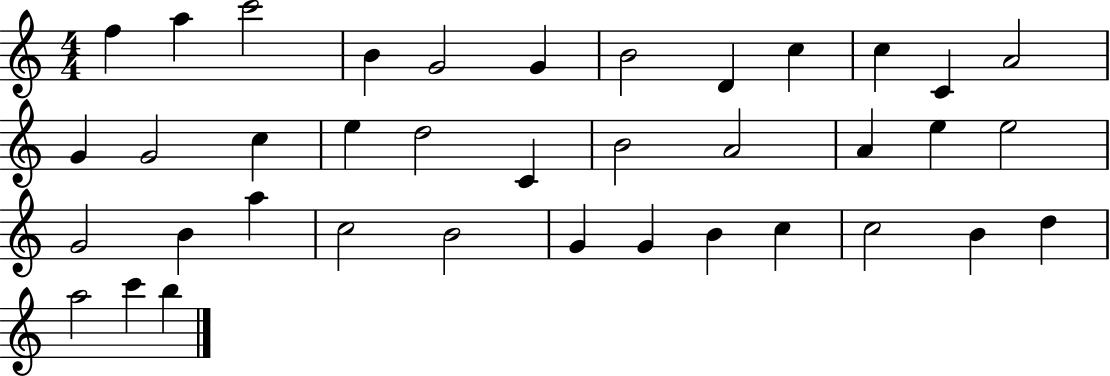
F5/q A5/q C6/h B4/q G4/h G4/q B4/h D4/q C5/q C5/q C4/q A4/h G4/q G4/h C5/q E5/q D5/h C4/q B4/h A4/h A4/q E5/q E5/h G4/h B4/q A5/q C5/h B4/h G4/q G4/q B4/q C5/q C5/h B4/q D5/q A5/h C6/q B5/q